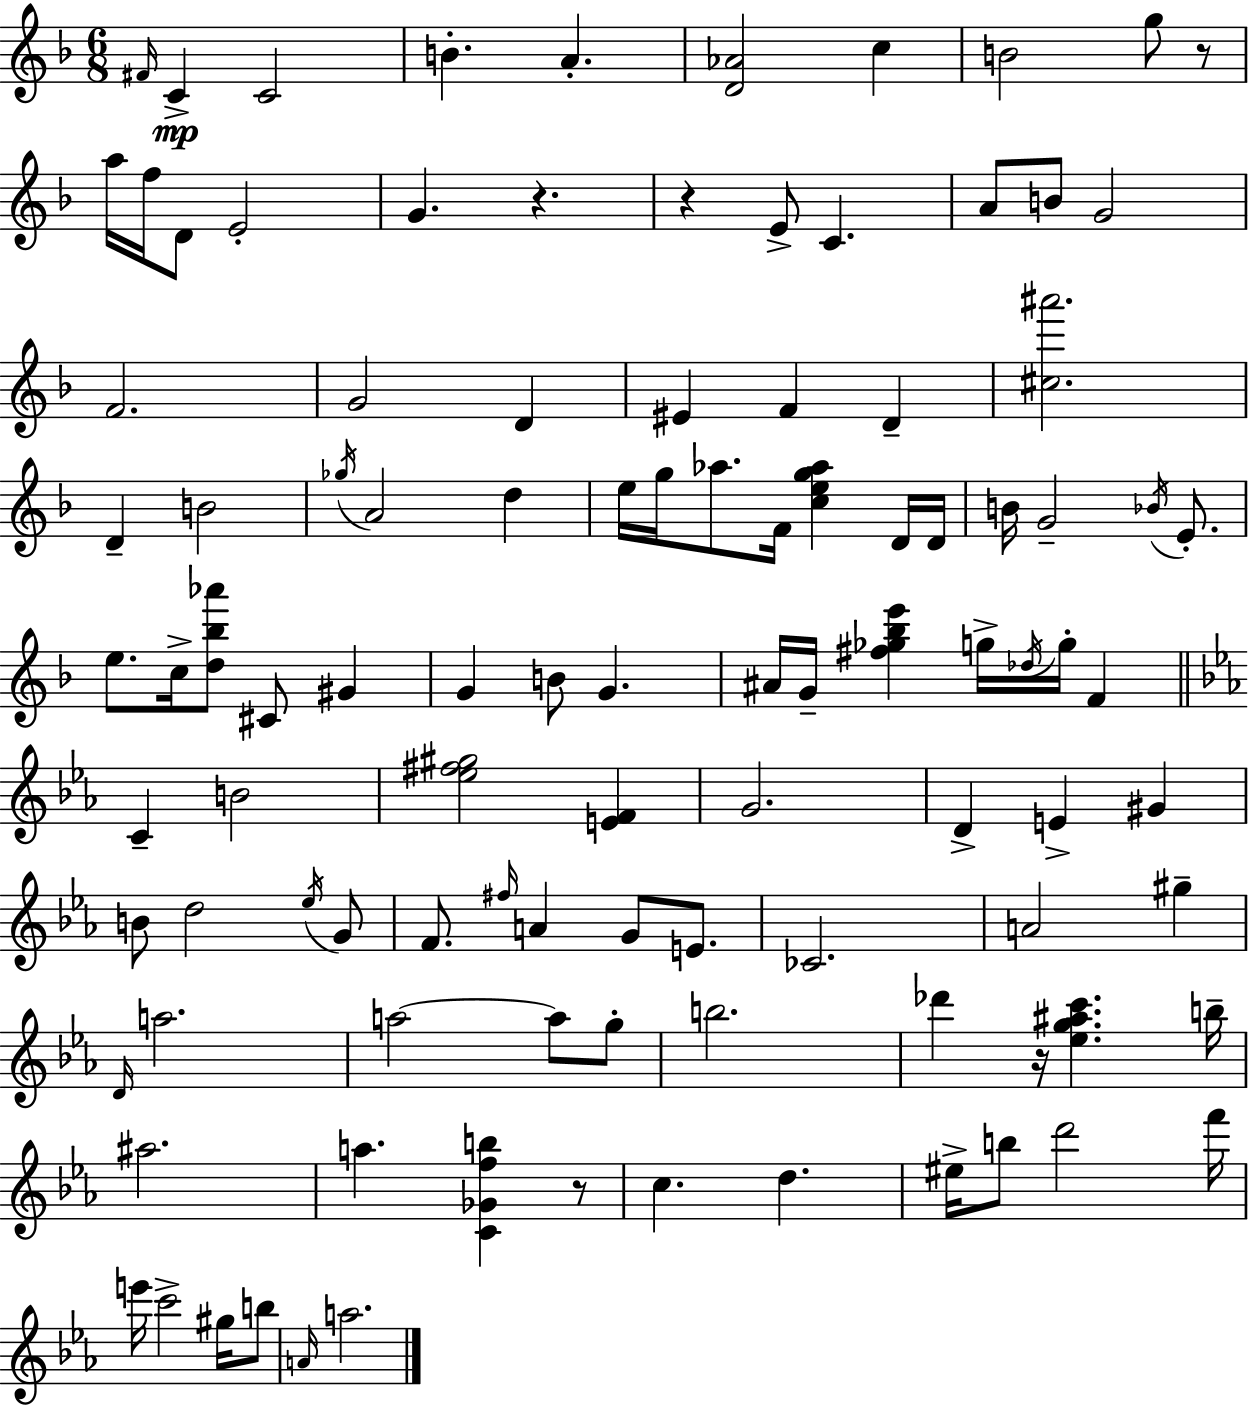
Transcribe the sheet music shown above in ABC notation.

X:1
T:
M:6/8
L:1/8
K:Dm
{^F/2} !mp!!accent!C2 C4 | .=B3 .A3 | [D_A]4 c2 | =B4 g z |
a/2 f/2 D .E4 | G3 z3 | z2 !accent!E C3 | A =B G4 |
F6 | G4 D2 | ^E2 F2 !tenuto!D2 | [^c^a']6 |
!tenuto!D2 =B4 | {/_g/2} A4 d2 | e/2 g/2 _a3/2 F/2 [ceg_a]2 D/2 D/2 | =B/2 !tenuto!G4 {/_B/2} .E3/2 |
e3/2 !accent!c/2 [db_a'] ^C ^G2 | G2 =B G3 | ^A/2 !tenuto!G/2 [^f_gbe']2 !accent!=g/2 {/_d/2} .=g/2 =F2 ||
K:Eb
!tenuto!C2 =B4 | [e^f^g]4 [=E=F]2 | G6 | !accent!D2 !accent!=E2 ^G2 |
=B d4 {/e/2} G | F3/2 {^f/2} =A2 G =E3/2 | _C6 | =A4 !tenuto!^g2 |
{D/2} =a6 | =a4- =a .g | =b6 | _d'2 z/2 [eg^ac']3 !tenuto!=b/2 |
^a6 | =a3 [C_Gf=b]2 z | c3 d3 | !accent!^e/2 =b d'4 f'/2 |
=e'/2 !accent!c'4 ^g/2 =b | {=A/2} =a6 |]